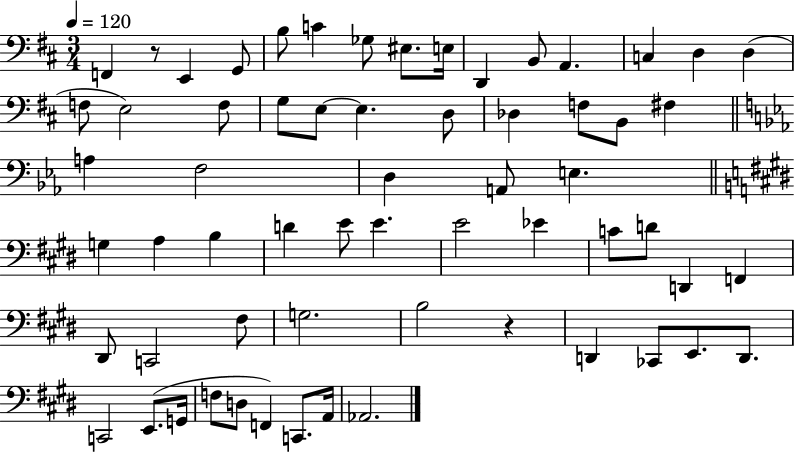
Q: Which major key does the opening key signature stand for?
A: D major